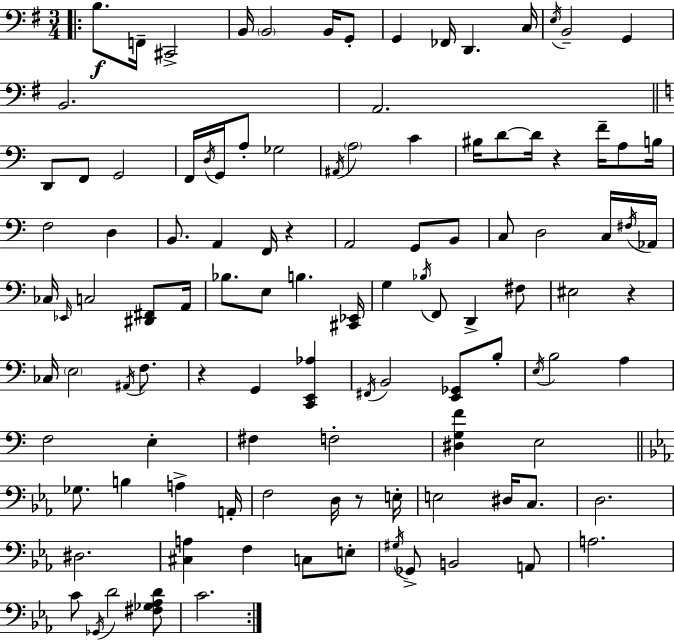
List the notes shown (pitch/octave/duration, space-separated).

B3/e. F2/s C#2/h B2/s B2/h B2/s G2/e G2/q Fb2/s D2/q. C3/s {E3/s} B2/h G2/q B2/h. A2/h. D2/e F2/e G2/h F2/s {D3/s} G2/s A3/e Gb3/h {A#2/s} A3/h C4/q B#3/s D4/e D4/s R/q F4/s A3/e B3/s F3/h D3/q B2/e. A2/q F2/s R/q A2/h G2/e B2/e C3/e D3/h C3/s {F#3/s} Ab2/s Cb3/s {Eb2/s} C3/h [D#2,F#2]/e A2/s Bb3/e. E3/e B3/q. [C#2,Eb2]/s G3/q {Bb3/s} F2/e D2/q F#3/e E#3/h R/q Cb3/s E3/h {A#2/s} F3/e. R/q G2/q [C2,E2,Ab3]/q {F#2/s} B2/h [E2,Gb2]/e B3/e {E3/s} B3/h A3/q F3/h E3/q F#3/q F3/h [D#3,G3,F4]/q E3/h Gb3/e. B3/q A3/q A2/s F3/h D3/s R/e E3/s E3/h D#3/s C3/e. D3/h. D#3/h. [C#3,A3]/q F3/q C3/e E3/e {G#3/s} Gb2/e B2/h A2/e A3/h. C4/e {Gb2/s} D4/h [F#3,Gb3,Ab3,D4]/e C4/h.